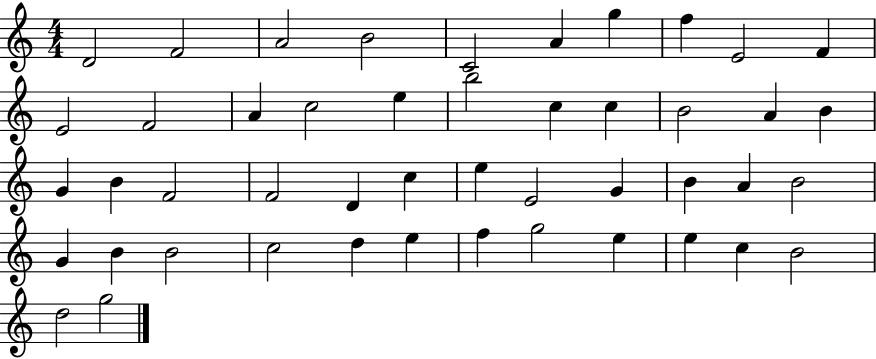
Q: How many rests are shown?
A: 0